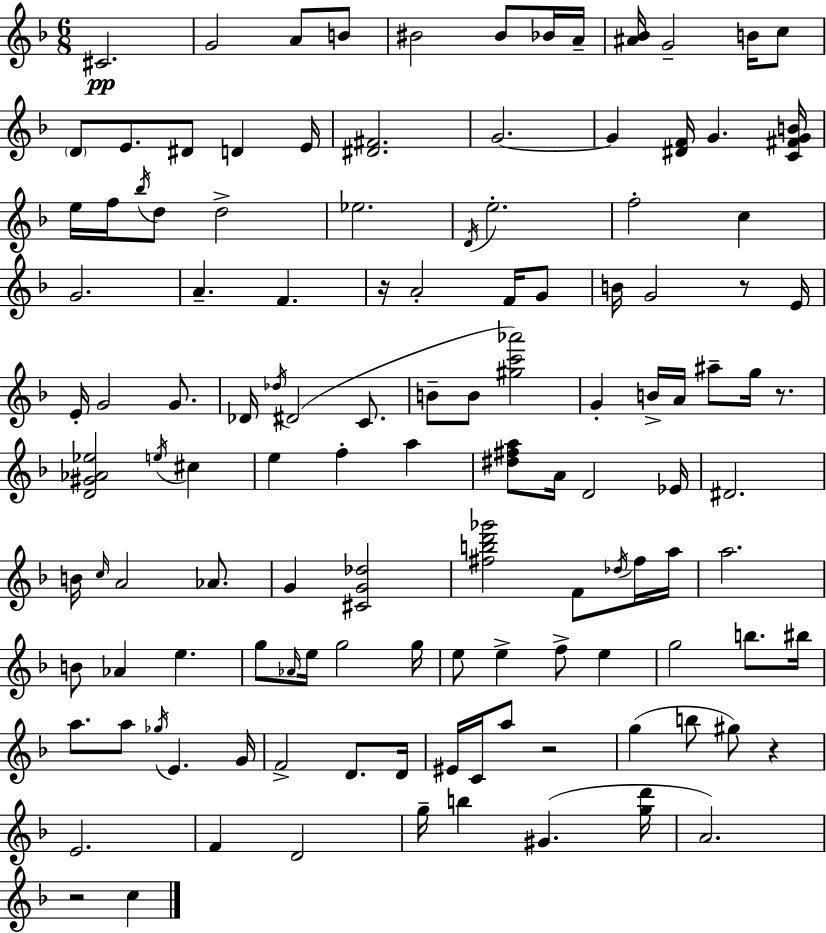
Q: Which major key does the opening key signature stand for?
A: F major